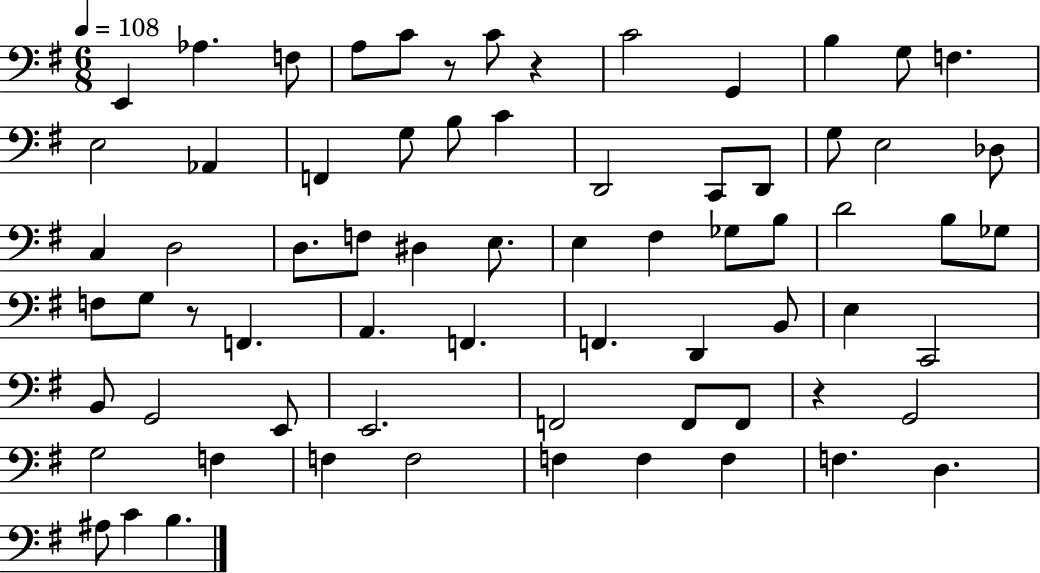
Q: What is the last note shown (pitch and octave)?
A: B3